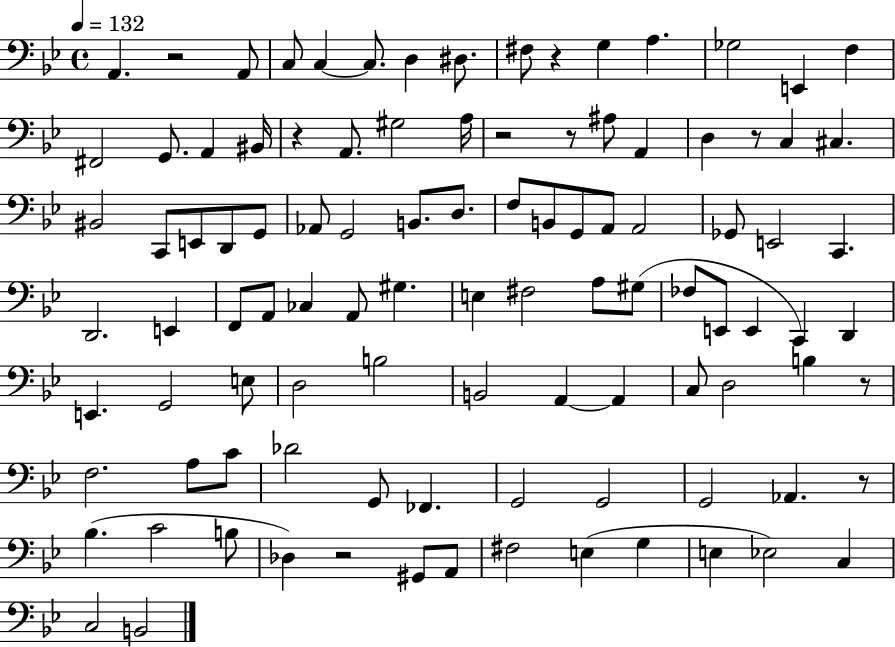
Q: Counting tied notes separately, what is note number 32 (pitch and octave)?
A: G2